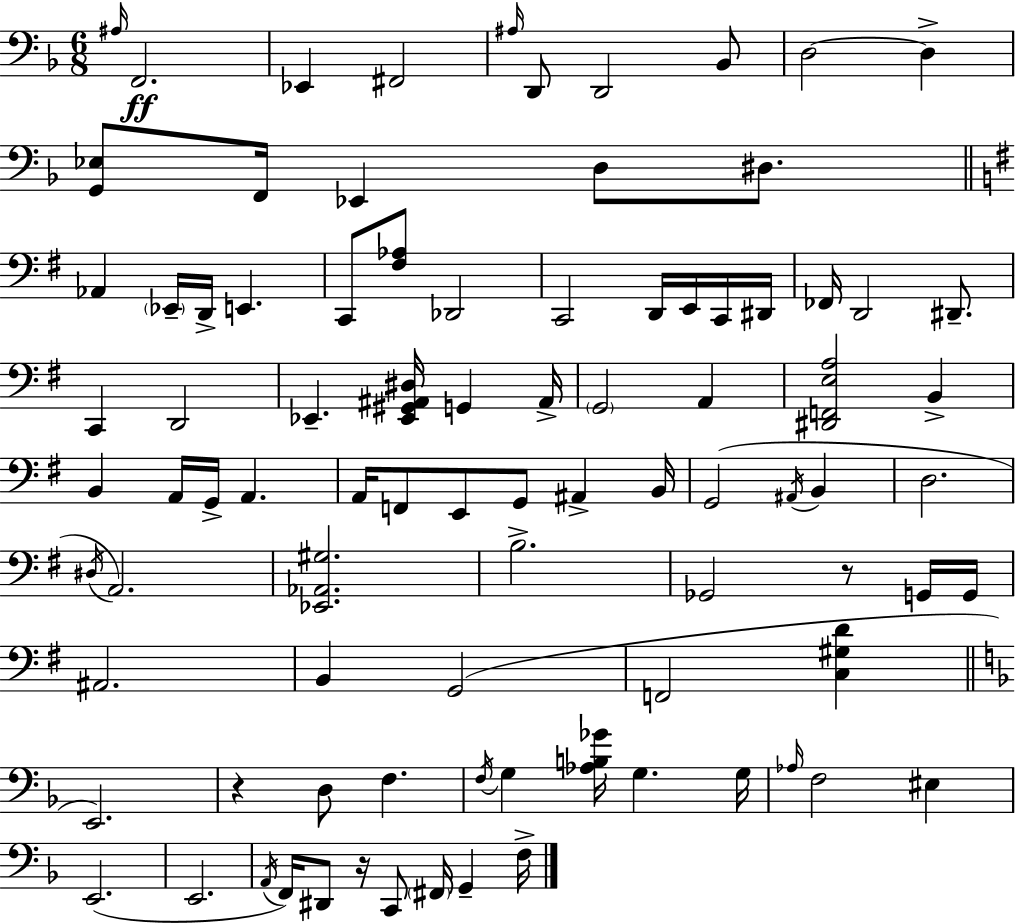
X:1
T:
M:6/8
L:1/8
K:Dm clef=bass
{^A,/2} !ff!F,,6 | _E,,2 ^F,,4 | {^A,/2} D,, D,,4 B,, | D,4- !accent!D,2 |
[G,,_E,] F,,/2 _E,,2 D, ^D,3/2 ||
K:Em clef=bass
_A,,2 !tenuto!_E,,/2 !accent!D,,/2 =E,,3 | C,, [F,_A,] _D,,4 | C,,4 D,,/2 E,,/2 C,,/2 ^D,,/2 | _F,,/2 D,,4 !tenuto!^D,,3/2 |
C,,2 D,,4 | !tenuto!_E,,3 [_E,,^G,,^A,,^D,]/2 =G,,2 !accent!^A,,/2 | G,,4 A,,2 | [^D,,=F,,E,A,]4 !accent!B,,2 |
B,,2 A,,/2 !accent!G,,/2 A,,3 | A,,/2 =F,, E,, G,, !accent!^A,,2 B,,/2 | (G,,4 {/^A,,/2} B,,2 | D,6 |
{/^D,/2} A,,6) | [_E,,_A,,^G,]6 | !accent!B,6 | _G,,4 z =G,,/2 =G,,/2 |
^A,,6 | B,,2 (G,,4 | =F,,4 [C,^G,D]2 ||
K:F clef=bass
E,,6) | z2 D, F,3 | {/F,/2} G,2 [_A,=B,_G]/2 =G,3 =G,/2 | {_A,/2} F,4 ^E,2 |
(E,,6 | E,,6 | {/A,,/2} F,,/2) ^D,, z/2 C,, ^F,,/2 !tenuto!G,,2 !accent!=F,/2 |]